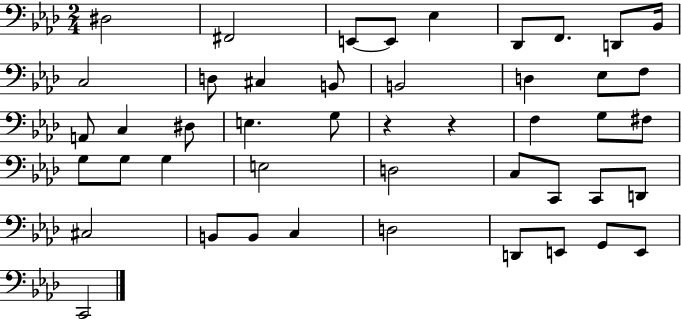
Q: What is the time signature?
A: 2/4